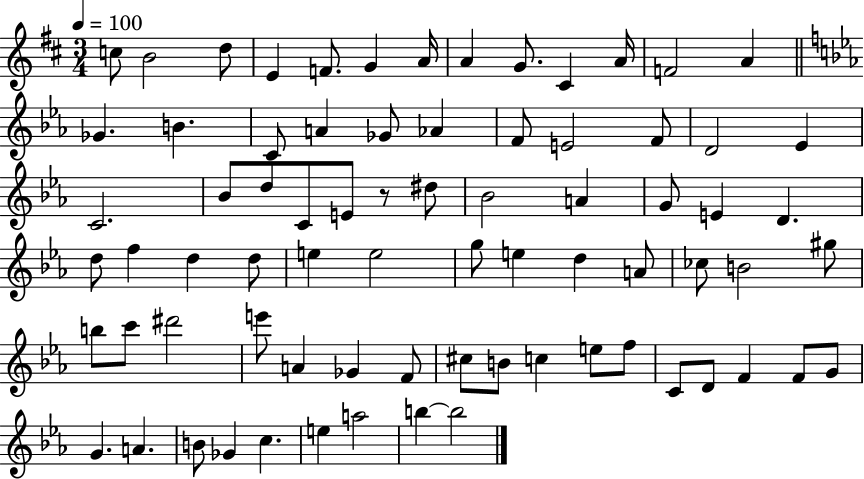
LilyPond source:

{
  \clef treble
  \numericTimeSignature
  \time 3/4
  \key d \major
  \tempo 4 = 100
  c''8 b'2 d''8 | e'4 f'8. g'4 a'16 | a'4 g'8. cis'4 a'16 | f'2 a'4 | \break \bar "||" \break \key ees \major ges'4. b'4. | c'8 a'4 ges'8 aes'4 | f'8 e'2 f'8 | d'2 ees'4 | \break c'2. | bes'8 d''8 c'8 e'8 r8 dis''8 | bes'2 a'4 | g'8 e'4 d'4. | \break d''8 f''4 d''4 d''8 | e''4 e''2 | g''8 e''4 d''4 a'8 | ces''8 b'2 gis''8 | \break b''8 c'''8 dis'''2 | e'''8 a'4 ges'4 f'8 | cis''8 b'8 c''4 e''8 f''8 | c'8 d'8 f'4 f'8 g'8 | \break g'4. a'4. | b'8 ges'4 c''4. | e''4 a''2 | b''4~ b''2 | \break \bar "|."
}